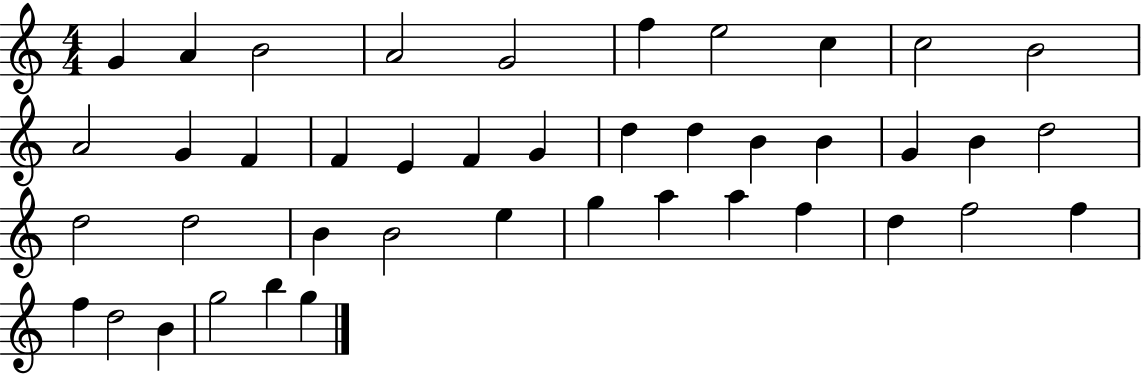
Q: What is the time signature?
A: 4/4